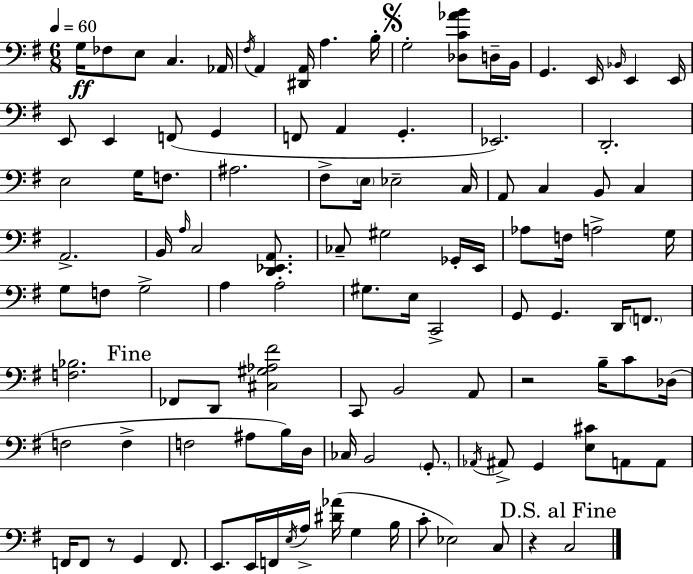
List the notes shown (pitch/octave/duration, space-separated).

G3/s Fb3/e E3/e C3/q. Ab2/s {F#3/s} A2/q [D#2,A2]/s A3/q. B3/s G3/h [Db3,C4,Ab4,B4]/e D3/s B2/s G2/q. E2/s {Bb2/s} E2/q E2/s E2/e E2/q F2/e G2/q F2/e A2/q G2/q. Eb2/h. D2/h. E3/h G3/s F3/e. A#3/h. F#3/e E3/s Eb3/h C3/s A2/e C3/q B2/e C3/q A2/h. B2/s {A3/s} C3/h [D2,Eb2,A2]/e. Cb3/e G#3/h Gb2/s E2/s Ab3/e F3/s A3/h G3/s G3/e F3/e G3/h A3/q A3/h G#3/e. E3/s C2/h G2/e G2/q. D2/s F2/e. [F3,Bb3]/h. Fb2/e D2/e [C#3,G#3,Ab3,F#4]/h C2/e B2/h A2/e R/h B3/s C4/e Db3/s F3/h F3/q F3/h A#3/e B3/s D3/s Cb3/s B2/h G2/e. {Ab2/s} A#2/e G2/q [E3,C#4]/e A2/e A2/e F2/s F2/e R/e G2/q F2/e. E2/e. E2/s F2/s {E3/s} A3/s [D#4,Ab4]/s G3/q B3/s C4/e Eb3/h C3/e R/q C3/h